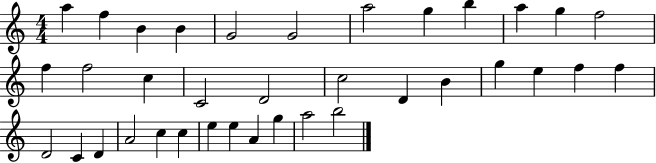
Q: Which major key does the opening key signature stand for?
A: C major